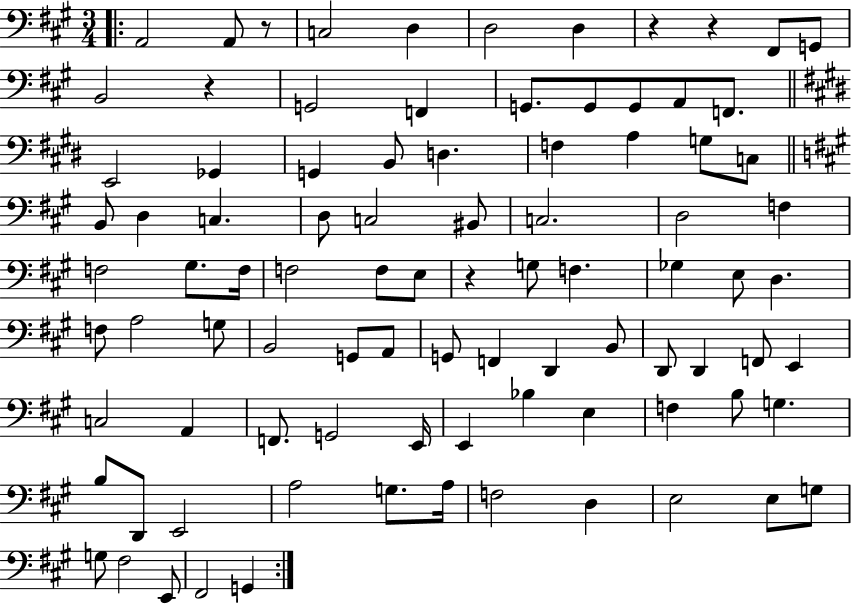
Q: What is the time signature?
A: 3/4